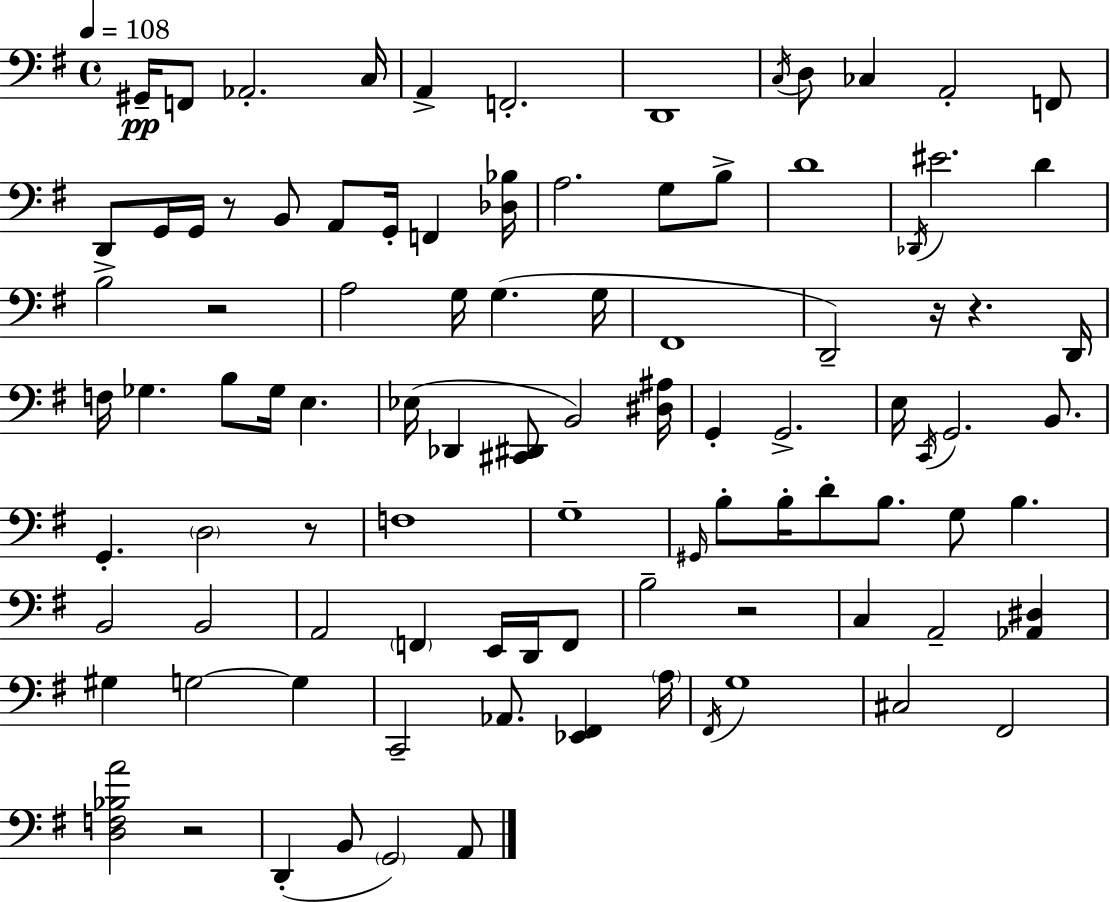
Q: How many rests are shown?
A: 7